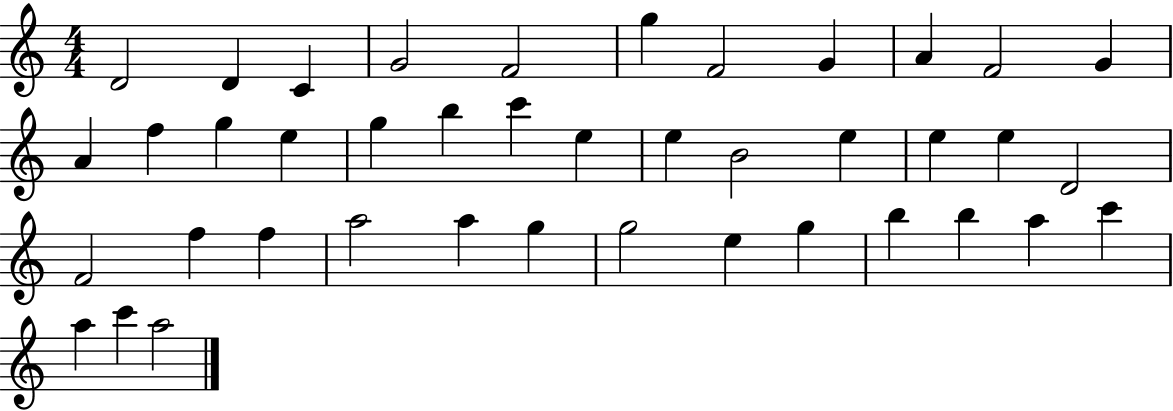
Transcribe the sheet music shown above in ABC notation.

X:1
T:
M:4/4
L:1/8
K:C
D4 D2 C2 | G4 F4 | g2 F4 G2 | A2 F4 G2 |
A2 f2 g2 e2 | g2 b2 c'2 e2 | e2 B4 e2 | e2 e2 D4 |
F4 f2 f2 | a4 a2 g2 | g4 e2 g2 | b2 b2 a2 c'2 |
a2 c'2 a4 |]